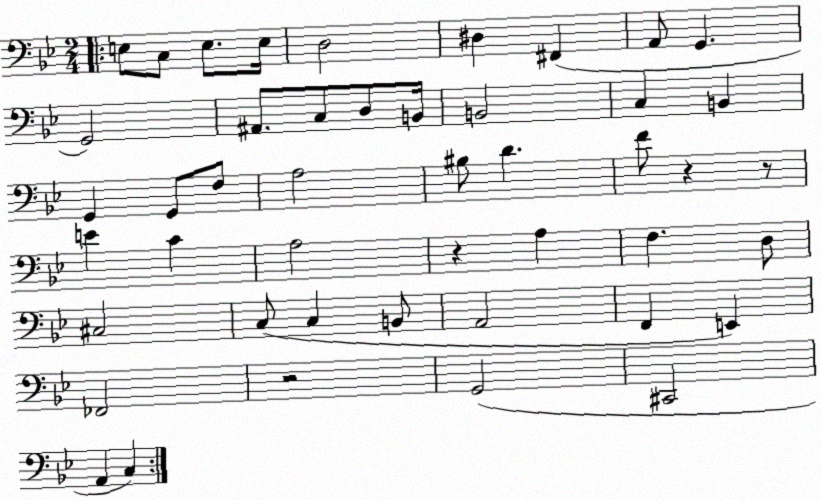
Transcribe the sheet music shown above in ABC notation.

X:1
T:
M:2/4
L:1/8
K:Bb clef=bass
|: =E, C, =E,3/2 =E,/2 | D,4 | ^D,2 (^F,,2 | A,, G,,3 |
G,,4) | ^A,,3/2 C, D, =B,,/2 | =B,,4 | C,2 =B,,2 |
G,,2 G,, F, | A,4 | ^B, D3 | F z2 z |
=E2 C2 | A,4 | z2 A,2 | F,3 D, |
^C,4 | (C, C,2 =B,, | A,,4 | F,,2 =E,,2) |
_F,,4 | z4 | (G,,4 | ^C,,4 |
A,,2 C,2) :|